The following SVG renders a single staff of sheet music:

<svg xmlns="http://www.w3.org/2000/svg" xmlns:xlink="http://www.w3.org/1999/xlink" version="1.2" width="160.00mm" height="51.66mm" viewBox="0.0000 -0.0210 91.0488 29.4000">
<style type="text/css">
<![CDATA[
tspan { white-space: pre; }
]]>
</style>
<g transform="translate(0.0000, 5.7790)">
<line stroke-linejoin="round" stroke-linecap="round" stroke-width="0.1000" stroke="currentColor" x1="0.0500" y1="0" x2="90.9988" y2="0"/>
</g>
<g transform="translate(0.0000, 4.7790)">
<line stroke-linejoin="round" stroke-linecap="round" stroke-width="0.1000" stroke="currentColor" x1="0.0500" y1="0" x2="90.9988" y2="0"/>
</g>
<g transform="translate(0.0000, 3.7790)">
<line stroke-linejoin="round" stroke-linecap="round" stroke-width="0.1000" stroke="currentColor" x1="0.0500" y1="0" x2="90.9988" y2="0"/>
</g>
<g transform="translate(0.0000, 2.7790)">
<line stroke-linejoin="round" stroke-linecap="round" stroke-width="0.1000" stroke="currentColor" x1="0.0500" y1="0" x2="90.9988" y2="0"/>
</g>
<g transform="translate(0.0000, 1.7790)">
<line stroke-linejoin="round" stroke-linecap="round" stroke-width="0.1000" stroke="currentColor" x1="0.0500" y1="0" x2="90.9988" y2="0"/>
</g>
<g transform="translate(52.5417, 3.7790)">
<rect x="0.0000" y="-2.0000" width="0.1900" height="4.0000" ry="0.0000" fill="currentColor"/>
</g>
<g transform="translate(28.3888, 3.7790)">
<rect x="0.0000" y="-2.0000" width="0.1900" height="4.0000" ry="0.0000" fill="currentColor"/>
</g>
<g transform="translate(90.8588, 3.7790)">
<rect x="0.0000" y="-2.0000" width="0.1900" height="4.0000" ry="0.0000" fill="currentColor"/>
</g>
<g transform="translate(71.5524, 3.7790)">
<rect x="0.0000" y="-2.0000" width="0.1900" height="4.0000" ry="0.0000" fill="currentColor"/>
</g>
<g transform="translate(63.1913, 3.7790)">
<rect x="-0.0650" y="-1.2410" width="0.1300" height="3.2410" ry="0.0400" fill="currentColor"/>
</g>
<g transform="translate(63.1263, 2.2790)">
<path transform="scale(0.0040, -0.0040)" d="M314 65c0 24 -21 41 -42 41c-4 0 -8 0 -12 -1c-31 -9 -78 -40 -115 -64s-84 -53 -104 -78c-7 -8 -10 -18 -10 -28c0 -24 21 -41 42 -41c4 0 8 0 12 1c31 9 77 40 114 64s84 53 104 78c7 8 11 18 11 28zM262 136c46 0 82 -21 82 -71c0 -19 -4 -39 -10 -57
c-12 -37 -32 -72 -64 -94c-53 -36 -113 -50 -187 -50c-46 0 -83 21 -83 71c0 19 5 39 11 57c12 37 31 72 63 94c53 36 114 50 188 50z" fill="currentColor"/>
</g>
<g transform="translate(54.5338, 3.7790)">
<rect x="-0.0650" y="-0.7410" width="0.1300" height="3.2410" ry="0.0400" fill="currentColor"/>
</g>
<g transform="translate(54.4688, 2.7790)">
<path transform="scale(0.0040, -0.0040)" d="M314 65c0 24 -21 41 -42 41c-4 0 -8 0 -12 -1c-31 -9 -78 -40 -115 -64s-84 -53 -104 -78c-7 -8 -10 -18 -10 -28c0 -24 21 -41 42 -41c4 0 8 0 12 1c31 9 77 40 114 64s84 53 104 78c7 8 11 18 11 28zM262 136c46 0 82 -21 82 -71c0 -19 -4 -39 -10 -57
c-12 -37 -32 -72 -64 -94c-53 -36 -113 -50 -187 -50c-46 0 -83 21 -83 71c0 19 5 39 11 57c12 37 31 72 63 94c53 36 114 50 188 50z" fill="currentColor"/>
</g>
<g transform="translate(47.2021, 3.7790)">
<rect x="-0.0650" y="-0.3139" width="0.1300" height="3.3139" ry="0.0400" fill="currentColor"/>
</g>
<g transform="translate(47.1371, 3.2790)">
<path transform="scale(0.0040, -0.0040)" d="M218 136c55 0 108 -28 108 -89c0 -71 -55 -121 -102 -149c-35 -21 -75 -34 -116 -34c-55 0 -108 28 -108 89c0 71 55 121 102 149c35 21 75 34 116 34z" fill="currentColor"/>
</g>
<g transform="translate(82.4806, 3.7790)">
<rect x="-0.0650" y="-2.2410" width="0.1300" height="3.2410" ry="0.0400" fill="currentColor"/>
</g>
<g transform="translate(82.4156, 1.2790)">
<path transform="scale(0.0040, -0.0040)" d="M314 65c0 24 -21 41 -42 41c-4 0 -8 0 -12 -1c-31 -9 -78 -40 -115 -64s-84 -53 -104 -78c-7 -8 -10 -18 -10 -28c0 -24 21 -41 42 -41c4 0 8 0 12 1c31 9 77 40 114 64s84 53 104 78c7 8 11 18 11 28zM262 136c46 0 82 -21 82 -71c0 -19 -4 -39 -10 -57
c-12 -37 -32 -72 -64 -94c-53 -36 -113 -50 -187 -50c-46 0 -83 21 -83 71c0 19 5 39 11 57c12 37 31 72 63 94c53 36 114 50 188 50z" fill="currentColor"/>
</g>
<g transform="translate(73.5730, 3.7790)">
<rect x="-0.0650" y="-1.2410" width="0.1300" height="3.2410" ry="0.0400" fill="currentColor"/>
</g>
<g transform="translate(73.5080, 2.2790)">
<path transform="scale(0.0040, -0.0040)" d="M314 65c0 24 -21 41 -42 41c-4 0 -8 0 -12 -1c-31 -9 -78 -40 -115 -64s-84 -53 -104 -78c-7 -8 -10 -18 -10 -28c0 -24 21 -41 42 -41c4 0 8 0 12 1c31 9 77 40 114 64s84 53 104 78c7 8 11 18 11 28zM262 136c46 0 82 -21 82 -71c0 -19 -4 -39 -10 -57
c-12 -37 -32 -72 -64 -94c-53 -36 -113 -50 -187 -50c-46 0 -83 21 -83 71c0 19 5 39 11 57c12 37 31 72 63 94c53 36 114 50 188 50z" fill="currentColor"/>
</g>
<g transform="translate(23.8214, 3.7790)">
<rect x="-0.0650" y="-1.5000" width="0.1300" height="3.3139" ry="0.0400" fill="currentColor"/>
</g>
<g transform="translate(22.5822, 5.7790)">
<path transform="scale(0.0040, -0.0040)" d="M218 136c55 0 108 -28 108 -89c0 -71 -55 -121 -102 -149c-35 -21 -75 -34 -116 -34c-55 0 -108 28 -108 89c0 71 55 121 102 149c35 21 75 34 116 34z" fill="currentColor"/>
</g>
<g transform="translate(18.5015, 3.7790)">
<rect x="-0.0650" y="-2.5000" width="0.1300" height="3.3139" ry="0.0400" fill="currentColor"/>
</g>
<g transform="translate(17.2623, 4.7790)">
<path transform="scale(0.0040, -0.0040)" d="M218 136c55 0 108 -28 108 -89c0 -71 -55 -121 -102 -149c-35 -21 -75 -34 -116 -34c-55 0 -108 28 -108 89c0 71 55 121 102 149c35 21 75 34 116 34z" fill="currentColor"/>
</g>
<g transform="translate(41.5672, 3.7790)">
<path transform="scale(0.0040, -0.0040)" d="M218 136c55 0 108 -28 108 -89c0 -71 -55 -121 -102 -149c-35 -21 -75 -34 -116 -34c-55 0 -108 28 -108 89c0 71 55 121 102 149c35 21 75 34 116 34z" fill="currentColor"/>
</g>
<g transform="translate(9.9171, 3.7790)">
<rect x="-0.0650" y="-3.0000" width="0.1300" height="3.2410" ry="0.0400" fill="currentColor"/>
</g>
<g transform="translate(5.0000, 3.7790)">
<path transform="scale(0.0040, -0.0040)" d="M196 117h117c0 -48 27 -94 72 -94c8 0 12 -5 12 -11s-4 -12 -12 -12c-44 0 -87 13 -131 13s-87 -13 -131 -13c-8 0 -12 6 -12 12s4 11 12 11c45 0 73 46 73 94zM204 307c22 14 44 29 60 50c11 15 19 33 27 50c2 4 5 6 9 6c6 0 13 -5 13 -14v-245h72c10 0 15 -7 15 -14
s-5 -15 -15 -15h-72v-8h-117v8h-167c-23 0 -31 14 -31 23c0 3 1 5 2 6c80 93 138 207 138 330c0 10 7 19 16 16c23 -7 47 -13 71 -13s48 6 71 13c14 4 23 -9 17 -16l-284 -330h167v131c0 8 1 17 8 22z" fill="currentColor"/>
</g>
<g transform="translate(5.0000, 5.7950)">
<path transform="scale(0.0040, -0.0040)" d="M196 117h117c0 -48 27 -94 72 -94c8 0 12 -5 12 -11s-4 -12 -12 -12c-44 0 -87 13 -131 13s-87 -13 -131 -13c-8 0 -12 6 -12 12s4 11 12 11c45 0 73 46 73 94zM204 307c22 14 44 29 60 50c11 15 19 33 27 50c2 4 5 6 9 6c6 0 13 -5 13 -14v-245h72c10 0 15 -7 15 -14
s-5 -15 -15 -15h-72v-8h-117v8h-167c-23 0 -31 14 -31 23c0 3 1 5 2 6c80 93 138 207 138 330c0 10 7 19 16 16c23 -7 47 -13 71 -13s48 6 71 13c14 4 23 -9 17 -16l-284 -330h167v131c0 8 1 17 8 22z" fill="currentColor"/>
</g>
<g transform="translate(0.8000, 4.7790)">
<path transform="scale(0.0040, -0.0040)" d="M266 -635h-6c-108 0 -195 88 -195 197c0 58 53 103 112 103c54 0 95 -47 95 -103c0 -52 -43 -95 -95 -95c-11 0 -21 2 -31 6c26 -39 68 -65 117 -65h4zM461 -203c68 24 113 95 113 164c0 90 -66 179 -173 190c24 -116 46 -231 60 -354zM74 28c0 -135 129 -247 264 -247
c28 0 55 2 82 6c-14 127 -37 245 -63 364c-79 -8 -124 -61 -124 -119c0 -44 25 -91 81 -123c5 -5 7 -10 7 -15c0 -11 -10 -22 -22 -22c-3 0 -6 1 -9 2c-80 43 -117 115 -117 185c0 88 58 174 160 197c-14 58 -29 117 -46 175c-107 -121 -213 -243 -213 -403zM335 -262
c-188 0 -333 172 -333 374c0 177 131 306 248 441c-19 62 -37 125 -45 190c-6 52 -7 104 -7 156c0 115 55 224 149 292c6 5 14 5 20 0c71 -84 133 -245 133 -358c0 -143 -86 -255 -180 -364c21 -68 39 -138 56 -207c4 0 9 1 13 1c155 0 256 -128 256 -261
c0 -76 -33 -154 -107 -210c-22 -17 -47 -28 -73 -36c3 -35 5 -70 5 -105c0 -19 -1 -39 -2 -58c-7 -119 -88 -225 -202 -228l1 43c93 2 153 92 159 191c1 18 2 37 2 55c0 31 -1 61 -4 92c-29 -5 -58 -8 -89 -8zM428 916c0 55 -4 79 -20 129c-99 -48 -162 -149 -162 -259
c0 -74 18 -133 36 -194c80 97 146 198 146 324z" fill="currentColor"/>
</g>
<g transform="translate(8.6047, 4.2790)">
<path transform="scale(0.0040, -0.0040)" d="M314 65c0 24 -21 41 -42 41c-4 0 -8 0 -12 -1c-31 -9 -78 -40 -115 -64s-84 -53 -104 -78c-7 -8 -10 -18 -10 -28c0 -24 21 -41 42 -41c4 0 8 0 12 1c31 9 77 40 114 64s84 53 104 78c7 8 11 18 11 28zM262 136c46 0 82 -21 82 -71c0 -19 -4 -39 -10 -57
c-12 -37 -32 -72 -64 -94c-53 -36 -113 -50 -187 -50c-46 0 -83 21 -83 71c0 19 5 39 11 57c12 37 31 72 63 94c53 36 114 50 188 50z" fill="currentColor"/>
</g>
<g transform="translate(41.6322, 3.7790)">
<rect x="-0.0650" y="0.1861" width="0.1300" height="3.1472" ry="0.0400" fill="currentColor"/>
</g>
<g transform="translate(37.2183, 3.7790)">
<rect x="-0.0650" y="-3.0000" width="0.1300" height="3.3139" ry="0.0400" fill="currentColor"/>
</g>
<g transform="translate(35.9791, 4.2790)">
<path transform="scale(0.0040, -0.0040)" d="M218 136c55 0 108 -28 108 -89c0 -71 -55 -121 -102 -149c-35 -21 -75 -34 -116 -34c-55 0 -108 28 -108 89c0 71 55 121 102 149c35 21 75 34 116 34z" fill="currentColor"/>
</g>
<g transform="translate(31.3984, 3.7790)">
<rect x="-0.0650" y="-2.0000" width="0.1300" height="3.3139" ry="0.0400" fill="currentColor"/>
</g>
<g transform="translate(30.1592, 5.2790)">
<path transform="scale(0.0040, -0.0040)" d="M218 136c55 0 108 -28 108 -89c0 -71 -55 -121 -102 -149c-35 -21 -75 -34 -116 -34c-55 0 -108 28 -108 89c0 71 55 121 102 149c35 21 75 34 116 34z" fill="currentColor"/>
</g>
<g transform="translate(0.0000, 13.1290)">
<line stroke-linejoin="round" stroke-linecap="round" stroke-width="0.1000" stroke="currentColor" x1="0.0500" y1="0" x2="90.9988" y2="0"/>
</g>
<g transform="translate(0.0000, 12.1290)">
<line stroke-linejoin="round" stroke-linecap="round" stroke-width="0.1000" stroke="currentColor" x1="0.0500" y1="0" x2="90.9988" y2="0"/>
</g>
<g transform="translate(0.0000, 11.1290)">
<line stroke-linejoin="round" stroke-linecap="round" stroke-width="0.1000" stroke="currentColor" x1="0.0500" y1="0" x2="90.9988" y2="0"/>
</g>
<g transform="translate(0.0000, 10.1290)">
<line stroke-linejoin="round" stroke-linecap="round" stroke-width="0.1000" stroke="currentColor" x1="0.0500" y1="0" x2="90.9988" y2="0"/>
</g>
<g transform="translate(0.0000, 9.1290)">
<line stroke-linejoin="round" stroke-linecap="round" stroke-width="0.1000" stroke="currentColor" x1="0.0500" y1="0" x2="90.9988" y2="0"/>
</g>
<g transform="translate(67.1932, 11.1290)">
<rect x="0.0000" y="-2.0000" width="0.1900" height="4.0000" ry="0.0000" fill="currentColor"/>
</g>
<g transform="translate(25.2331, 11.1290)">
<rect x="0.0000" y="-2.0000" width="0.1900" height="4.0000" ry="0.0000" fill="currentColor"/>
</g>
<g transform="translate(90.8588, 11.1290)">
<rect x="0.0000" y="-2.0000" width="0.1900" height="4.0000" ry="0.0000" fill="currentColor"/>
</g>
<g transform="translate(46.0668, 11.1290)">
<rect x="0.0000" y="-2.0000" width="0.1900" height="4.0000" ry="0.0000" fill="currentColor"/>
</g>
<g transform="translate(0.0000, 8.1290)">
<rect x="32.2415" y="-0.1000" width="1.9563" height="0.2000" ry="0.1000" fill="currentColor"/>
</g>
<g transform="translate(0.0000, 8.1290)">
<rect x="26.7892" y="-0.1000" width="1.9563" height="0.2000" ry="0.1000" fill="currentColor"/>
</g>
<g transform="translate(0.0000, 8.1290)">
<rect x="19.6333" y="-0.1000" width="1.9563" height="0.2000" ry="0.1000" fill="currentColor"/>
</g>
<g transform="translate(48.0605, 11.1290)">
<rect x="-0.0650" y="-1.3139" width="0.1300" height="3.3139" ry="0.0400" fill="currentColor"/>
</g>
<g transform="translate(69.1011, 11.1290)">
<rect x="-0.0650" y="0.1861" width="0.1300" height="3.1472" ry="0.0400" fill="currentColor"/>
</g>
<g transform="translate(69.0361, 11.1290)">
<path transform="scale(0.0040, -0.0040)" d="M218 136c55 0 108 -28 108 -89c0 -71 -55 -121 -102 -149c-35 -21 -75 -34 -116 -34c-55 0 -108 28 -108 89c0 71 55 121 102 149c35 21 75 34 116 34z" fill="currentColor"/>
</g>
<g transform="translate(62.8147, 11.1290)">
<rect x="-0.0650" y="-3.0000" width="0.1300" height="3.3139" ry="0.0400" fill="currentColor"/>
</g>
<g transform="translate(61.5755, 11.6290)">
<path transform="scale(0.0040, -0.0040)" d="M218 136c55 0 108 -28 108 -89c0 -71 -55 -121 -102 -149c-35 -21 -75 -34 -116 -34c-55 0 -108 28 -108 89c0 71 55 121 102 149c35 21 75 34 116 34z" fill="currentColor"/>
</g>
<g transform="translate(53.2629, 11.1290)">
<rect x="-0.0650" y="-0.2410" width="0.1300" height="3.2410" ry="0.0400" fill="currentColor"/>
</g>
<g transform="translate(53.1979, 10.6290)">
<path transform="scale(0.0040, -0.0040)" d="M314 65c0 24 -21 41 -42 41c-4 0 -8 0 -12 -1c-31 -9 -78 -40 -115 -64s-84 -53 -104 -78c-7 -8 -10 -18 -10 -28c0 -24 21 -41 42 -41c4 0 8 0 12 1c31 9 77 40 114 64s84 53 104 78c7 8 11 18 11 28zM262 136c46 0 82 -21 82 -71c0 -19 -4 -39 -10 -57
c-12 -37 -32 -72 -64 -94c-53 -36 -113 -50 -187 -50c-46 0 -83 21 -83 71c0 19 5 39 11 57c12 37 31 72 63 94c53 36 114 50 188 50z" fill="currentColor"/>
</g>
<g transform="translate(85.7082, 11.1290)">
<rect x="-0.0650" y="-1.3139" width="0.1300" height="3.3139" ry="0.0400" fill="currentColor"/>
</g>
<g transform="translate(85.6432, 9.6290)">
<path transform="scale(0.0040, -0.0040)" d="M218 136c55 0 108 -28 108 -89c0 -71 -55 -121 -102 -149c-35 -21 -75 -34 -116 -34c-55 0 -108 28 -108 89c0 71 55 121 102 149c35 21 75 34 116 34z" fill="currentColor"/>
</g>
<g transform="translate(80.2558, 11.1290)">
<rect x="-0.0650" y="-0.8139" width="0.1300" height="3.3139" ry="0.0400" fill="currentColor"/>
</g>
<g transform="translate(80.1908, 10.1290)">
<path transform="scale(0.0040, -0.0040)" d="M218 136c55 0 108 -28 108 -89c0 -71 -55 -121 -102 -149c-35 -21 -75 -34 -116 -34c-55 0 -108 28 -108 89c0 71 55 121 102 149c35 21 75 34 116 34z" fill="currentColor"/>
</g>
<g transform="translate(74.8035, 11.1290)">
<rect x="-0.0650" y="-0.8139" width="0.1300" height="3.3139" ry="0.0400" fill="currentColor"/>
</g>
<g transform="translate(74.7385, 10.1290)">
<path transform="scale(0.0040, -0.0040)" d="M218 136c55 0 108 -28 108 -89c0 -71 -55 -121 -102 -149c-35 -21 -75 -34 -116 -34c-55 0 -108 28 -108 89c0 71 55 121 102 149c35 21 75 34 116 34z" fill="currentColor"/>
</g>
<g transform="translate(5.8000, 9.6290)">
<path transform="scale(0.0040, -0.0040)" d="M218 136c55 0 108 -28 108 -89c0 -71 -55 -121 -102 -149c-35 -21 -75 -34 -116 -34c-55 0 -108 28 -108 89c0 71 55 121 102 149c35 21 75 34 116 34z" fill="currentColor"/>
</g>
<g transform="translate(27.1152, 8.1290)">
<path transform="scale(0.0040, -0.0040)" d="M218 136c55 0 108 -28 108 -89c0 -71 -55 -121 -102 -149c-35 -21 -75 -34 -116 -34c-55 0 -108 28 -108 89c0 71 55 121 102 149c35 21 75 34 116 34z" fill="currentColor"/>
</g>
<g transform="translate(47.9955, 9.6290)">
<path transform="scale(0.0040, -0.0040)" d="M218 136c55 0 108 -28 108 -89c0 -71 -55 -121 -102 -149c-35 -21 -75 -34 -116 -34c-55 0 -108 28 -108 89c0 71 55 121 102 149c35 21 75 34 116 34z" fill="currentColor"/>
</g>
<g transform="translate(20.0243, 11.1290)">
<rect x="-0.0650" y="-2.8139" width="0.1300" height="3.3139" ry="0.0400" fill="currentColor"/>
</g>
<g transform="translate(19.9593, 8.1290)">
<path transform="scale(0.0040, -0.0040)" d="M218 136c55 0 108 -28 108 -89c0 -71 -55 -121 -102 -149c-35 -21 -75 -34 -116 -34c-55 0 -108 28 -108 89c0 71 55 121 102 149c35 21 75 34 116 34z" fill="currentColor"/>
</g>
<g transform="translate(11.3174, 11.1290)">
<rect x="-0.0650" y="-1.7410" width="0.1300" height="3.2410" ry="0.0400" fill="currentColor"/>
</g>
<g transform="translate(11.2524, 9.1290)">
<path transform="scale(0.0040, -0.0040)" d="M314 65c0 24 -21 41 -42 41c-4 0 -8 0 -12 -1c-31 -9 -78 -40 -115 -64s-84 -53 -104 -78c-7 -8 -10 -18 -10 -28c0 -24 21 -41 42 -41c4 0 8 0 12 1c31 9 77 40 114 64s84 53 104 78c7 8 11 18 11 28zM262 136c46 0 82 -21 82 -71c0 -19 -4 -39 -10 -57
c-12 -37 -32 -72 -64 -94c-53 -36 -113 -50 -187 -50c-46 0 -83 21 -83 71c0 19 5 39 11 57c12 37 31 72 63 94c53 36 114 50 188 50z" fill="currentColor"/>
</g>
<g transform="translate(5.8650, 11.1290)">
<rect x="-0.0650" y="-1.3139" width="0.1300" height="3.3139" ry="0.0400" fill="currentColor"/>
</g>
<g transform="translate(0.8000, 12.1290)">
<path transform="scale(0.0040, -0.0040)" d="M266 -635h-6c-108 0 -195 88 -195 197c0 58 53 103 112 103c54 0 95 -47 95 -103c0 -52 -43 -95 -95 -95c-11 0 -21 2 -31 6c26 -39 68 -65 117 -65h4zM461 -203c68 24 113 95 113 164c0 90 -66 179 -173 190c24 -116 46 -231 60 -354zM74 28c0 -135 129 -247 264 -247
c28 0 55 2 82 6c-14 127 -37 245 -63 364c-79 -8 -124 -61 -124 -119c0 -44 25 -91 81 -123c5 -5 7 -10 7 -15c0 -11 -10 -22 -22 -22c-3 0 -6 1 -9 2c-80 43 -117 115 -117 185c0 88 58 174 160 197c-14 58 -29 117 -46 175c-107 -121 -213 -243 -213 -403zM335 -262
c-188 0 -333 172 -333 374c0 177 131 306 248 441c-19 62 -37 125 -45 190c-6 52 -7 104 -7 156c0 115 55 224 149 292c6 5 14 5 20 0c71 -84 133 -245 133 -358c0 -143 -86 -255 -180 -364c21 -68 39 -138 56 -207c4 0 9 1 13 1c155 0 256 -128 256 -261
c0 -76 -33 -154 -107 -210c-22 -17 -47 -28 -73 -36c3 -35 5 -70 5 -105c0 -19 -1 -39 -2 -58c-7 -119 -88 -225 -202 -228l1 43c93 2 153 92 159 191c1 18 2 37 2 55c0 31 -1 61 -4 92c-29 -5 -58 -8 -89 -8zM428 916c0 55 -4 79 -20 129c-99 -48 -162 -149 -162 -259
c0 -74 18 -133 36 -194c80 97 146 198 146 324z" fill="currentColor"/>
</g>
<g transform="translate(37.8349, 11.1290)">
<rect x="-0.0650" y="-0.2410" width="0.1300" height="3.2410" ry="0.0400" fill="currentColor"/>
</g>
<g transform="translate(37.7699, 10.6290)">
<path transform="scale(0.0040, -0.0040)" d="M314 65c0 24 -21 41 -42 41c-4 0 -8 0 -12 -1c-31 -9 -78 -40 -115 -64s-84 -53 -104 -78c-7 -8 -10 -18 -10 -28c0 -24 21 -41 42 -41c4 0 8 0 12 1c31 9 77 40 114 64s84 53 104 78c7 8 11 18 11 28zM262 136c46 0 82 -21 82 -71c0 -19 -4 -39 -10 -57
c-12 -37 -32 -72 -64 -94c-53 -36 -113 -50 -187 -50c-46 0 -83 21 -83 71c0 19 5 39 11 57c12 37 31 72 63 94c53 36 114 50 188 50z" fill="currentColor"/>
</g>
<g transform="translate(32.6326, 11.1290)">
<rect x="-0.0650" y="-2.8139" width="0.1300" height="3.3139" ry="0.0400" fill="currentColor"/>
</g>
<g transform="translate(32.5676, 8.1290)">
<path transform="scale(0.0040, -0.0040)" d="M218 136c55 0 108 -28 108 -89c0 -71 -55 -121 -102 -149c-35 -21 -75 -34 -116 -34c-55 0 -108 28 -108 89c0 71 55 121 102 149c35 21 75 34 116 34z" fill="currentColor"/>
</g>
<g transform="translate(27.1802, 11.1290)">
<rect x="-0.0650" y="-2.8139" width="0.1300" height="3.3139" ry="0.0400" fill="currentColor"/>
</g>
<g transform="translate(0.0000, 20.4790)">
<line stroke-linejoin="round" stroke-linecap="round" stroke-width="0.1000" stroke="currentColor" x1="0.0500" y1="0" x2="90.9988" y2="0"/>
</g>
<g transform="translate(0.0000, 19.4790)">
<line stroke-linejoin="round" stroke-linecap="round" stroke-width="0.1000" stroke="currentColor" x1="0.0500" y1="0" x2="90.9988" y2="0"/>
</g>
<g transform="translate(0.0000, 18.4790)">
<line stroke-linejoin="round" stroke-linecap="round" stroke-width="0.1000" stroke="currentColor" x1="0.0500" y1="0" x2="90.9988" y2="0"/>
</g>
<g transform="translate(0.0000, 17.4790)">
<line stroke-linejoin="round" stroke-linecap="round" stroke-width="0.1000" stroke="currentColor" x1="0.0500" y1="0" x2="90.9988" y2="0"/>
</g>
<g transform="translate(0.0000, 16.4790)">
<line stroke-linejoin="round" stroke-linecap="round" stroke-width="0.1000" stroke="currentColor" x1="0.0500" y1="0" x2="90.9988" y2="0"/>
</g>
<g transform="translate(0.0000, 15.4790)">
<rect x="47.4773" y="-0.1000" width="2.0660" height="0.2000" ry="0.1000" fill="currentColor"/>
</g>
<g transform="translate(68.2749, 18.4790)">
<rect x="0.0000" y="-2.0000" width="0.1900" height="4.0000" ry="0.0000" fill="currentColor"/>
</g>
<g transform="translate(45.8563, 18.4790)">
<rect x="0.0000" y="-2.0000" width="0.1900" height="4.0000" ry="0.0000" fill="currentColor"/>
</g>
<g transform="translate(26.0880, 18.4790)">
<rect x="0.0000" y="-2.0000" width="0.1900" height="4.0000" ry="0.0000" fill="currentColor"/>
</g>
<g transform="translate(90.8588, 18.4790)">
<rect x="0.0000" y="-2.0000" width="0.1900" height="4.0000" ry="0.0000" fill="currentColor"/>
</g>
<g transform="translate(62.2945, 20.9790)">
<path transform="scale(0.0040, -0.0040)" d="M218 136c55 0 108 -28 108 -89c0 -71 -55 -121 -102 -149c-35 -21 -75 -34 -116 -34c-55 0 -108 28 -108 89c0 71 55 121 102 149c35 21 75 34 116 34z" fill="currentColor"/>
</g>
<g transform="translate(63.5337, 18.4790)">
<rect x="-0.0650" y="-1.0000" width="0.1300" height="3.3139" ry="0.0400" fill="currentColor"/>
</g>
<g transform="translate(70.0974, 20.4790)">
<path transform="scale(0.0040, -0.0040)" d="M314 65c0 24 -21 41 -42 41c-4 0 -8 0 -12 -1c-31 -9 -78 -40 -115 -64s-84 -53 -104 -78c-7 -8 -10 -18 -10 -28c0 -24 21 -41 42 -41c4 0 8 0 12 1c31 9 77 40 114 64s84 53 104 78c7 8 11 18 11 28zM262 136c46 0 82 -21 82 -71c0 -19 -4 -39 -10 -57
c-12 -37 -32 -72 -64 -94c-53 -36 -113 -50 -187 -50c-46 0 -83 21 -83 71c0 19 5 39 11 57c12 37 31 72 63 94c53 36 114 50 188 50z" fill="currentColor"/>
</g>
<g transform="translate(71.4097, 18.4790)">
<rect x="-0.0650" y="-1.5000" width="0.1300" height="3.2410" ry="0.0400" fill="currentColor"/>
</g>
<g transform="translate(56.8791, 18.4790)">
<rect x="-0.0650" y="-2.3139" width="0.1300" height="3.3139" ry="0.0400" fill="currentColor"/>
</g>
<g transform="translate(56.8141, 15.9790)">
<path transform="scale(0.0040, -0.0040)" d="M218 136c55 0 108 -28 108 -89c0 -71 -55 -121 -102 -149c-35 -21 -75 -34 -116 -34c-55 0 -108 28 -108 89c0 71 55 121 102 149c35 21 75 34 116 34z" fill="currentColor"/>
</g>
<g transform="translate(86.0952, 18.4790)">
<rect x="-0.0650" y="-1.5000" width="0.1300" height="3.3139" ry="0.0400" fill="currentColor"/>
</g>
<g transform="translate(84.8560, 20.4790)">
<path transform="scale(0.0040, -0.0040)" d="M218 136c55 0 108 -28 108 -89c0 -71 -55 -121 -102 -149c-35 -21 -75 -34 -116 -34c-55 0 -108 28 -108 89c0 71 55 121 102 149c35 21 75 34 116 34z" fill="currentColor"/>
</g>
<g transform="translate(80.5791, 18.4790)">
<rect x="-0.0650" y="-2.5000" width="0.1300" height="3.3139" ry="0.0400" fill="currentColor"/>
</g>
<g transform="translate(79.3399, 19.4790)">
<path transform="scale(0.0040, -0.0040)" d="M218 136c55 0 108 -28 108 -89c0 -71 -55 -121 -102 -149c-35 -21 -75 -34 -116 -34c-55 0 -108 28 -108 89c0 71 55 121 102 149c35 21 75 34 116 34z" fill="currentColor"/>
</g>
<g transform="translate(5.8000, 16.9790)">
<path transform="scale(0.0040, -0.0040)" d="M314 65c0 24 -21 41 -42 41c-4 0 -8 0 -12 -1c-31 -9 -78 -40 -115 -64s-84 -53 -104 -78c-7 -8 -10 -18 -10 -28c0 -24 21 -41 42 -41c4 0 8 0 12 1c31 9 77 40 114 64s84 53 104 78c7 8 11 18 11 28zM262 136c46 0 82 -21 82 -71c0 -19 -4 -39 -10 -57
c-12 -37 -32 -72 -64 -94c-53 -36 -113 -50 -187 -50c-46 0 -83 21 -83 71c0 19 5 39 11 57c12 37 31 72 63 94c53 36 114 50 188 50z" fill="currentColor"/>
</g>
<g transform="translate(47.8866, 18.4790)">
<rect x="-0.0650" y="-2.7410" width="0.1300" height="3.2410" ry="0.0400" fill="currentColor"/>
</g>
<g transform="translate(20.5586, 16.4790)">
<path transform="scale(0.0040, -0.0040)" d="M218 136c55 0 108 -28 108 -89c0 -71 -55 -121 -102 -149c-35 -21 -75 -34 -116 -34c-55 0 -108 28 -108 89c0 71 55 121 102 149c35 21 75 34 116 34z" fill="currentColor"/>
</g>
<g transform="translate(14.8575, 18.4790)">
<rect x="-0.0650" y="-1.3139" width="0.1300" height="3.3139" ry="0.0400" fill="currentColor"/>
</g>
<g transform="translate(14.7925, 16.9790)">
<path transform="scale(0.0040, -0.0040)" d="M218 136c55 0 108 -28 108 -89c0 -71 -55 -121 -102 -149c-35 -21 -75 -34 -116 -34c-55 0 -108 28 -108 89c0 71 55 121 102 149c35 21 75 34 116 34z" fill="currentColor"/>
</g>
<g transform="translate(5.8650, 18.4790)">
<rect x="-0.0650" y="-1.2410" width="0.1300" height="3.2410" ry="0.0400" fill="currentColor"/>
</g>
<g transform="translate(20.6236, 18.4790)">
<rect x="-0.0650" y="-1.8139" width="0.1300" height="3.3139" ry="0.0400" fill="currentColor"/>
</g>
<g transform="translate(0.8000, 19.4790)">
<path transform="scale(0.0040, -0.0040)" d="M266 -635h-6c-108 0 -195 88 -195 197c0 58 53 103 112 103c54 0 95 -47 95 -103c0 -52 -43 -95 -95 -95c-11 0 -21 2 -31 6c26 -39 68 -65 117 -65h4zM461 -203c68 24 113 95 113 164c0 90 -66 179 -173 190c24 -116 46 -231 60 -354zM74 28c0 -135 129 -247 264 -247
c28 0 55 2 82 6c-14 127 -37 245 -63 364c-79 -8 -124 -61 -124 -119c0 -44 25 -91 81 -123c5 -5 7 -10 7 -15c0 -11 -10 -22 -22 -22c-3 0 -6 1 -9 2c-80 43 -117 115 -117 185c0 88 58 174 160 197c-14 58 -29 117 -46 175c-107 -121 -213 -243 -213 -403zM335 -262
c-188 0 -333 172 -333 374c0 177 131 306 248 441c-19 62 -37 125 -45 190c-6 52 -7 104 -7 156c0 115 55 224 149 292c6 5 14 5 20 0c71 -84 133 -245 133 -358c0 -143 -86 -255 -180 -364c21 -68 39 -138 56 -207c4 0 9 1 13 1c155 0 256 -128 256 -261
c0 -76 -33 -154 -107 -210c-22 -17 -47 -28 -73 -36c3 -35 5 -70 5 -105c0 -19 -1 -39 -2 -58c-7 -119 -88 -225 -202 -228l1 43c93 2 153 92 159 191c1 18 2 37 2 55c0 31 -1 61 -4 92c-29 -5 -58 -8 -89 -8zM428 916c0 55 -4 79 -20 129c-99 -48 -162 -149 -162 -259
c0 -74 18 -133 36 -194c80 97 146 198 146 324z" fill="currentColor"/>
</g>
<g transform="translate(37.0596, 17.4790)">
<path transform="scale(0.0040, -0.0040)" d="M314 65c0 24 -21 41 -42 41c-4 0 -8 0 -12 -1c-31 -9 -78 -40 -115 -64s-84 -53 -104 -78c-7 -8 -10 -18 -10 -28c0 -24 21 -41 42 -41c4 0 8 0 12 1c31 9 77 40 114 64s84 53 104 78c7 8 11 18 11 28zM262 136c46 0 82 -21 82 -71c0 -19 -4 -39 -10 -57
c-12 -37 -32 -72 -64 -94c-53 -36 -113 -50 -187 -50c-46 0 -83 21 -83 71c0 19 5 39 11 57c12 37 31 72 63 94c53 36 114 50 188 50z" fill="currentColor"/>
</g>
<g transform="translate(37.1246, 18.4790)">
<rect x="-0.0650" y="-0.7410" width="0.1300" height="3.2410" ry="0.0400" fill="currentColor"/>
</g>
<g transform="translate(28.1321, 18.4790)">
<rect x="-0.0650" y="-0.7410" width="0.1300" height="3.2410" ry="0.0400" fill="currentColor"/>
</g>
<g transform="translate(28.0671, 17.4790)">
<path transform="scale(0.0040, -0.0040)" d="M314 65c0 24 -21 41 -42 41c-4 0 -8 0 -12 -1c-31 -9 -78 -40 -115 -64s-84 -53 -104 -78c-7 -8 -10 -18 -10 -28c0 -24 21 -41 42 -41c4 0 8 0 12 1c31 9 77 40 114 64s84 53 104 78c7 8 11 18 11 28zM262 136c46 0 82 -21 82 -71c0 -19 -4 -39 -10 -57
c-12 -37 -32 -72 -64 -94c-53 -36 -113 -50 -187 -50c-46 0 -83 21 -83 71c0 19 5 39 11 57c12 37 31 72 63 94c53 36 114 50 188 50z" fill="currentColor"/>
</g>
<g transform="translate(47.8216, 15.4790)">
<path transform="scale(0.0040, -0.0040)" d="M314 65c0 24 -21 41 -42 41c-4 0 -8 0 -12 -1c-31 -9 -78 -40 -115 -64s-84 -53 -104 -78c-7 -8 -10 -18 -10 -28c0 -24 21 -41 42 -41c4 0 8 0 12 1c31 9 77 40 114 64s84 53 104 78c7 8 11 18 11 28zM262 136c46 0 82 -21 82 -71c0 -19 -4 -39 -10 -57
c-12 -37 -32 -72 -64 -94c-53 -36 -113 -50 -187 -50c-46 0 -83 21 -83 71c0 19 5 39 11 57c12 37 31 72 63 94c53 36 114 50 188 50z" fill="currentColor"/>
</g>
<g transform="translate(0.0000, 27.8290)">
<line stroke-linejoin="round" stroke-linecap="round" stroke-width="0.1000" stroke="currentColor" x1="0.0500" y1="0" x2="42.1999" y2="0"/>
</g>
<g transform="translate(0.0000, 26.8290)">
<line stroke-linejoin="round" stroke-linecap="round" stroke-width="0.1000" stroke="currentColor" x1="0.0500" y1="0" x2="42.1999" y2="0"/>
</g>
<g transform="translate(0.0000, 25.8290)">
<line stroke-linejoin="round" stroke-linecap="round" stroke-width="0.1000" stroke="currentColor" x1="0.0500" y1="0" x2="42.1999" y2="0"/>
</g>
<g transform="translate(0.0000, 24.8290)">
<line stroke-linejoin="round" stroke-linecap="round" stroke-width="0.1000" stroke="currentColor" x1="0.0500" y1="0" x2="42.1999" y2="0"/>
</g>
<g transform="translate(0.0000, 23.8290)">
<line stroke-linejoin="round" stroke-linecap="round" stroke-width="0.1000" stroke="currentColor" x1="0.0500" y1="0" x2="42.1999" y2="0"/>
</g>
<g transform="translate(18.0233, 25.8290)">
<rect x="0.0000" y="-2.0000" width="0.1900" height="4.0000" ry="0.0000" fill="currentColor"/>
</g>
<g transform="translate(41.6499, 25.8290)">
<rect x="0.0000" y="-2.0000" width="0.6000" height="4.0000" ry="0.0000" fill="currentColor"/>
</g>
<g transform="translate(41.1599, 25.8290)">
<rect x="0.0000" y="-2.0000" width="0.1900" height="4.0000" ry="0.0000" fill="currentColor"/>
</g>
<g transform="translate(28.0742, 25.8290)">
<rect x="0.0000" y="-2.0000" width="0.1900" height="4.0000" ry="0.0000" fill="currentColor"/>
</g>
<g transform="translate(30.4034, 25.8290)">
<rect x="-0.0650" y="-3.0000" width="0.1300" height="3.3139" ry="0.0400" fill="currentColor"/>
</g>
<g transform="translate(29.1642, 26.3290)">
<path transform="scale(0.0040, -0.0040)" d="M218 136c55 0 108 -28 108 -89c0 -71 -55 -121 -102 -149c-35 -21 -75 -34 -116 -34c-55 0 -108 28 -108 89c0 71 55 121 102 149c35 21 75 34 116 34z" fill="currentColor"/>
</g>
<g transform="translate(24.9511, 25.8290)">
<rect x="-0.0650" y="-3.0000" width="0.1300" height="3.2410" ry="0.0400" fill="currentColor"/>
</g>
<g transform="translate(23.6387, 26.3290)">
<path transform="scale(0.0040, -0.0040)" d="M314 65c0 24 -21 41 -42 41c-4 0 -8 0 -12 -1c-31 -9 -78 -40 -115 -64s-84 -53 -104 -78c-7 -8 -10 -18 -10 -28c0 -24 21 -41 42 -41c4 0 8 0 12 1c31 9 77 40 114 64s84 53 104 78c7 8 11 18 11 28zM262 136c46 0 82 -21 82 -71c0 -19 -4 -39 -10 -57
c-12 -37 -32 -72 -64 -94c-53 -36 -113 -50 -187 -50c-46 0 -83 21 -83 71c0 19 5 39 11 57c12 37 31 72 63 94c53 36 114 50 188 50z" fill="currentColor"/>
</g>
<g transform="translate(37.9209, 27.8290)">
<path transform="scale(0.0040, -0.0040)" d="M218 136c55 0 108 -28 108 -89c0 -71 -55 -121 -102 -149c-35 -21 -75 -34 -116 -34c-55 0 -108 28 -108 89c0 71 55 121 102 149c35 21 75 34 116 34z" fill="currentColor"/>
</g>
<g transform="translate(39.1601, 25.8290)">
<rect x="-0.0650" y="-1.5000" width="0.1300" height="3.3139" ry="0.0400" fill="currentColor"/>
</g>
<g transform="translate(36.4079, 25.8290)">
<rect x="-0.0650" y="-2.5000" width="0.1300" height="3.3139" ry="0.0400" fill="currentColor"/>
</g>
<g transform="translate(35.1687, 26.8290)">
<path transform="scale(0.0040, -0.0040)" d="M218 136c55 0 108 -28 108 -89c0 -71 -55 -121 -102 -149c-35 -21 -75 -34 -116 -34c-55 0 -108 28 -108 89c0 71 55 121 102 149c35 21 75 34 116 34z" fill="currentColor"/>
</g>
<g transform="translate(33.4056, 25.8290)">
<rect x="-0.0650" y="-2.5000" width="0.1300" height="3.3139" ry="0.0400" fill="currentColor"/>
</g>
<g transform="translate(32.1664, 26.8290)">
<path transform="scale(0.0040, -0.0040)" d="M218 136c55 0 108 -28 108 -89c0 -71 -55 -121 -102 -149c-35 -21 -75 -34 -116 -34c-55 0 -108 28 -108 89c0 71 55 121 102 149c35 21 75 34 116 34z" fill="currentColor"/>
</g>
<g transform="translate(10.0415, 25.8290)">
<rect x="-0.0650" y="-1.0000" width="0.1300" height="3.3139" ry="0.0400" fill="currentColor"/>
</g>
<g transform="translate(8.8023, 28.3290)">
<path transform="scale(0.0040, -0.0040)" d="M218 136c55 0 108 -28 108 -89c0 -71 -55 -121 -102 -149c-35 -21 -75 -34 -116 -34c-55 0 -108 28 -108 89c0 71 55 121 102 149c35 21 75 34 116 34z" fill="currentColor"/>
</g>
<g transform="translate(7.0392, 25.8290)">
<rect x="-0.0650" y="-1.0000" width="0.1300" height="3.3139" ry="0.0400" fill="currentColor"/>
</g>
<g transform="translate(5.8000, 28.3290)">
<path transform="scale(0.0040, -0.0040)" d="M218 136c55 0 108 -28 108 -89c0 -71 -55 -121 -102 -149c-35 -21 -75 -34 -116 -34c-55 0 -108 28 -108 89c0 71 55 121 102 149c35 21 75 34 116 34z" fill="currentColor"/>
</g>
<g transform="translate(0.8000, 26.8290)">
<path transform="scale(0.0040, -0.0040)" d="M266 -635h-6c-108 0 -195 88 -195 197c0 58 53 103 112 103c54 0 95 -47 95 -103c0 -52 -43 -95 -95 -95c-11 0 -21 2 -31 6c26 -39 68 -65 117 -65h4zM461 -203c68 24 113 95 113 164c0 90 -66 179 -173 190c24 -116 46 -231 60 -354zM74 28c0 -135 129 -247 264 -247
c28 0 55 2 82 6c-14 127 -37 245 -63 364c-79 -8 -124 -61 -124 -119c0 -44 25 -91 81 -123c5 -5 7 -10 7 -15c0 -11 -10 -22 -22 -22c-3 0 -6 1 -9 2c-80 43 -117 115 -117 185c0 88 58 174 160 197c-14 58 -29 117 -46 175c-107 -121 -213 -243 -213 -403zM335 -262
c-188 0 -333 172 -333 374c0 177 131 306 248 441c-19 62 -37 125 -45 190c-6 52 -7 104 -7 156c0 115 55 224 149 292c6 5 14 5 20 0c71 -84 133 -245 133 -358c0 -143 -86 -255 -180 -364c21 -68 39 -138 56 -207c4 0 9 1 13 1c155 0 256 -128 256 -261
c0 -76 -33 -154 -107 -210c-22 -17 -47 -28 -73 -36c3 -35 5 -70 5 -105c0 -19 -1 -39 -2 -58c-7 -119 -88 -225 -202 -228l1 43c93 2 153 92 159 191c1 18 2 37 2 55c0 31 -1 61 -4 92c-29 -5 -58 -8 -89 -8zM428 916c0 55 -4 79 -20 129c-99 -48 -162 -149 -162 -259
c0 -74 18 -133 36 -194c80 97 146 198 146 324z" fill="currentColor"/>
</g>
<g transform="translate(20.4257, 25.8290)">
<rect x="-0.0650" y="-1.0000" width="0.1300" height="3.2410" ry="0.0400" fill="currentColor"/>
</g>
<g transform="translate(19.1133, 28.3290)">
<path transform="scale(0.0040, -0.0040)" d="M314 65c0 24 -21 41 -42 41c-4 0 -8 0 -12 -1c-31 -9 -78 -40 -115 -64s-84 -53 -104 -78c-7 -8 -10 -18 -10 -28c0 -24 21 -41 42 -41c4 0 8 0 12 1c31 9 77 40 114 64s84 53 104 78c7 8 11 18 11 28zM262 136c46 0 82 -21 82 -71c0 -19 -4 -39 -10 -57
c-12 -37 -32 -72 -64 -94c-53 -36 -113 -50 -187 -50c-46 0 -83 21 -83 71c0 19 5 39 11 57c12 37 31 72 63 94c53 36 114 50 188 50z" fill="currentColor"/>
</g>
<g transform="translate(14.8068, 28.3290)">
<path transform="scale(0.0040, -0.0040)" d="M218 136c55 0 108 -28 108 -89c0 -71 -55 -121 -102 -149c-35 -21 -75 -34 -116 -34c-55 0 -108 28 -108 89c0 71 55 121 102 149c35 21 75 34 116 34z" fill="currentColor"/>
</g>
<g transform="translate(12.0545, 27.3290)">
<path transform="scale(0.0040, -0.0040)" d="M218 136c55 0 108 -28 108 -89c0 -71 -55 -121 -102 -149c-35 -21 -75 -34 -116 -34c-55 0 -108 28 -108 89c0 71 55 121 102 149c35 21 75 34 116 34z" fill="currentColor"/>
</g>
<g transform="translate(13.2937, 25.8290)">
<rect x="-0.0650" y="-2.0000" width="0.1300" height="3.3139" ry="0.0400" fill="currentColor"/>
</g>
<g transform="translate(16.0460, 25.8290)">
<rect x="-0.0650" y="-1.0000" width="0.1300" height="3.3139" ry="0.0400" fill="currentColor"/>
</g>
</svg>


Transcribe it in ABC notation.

X:1
T:
M:4/4
L:1/8
K:C
A4 G2 E2 | F2 A2 B2 c2 | d4 e4 | e4 g4 |
e2 f4 a2 | a2 a2 c4 | e2 c4 A2 | B2 d2 d2 e2 |
e4 e2 f2 | d4 d4 | a4 g2 D2 | E4 G2 E2 |
D2 D2 F2 D2 | D4 A4 | A2 G2 G2 E2 |]